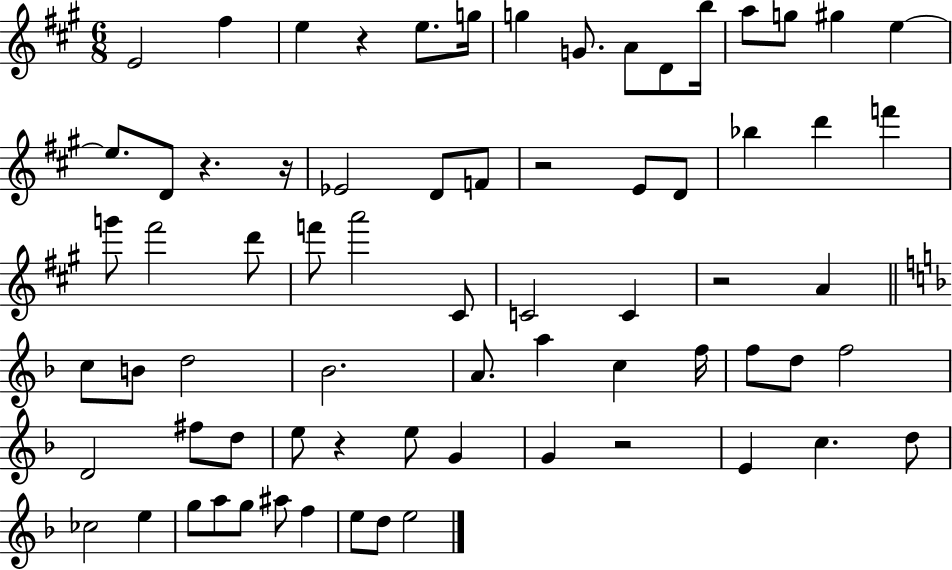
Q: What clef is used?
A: treble